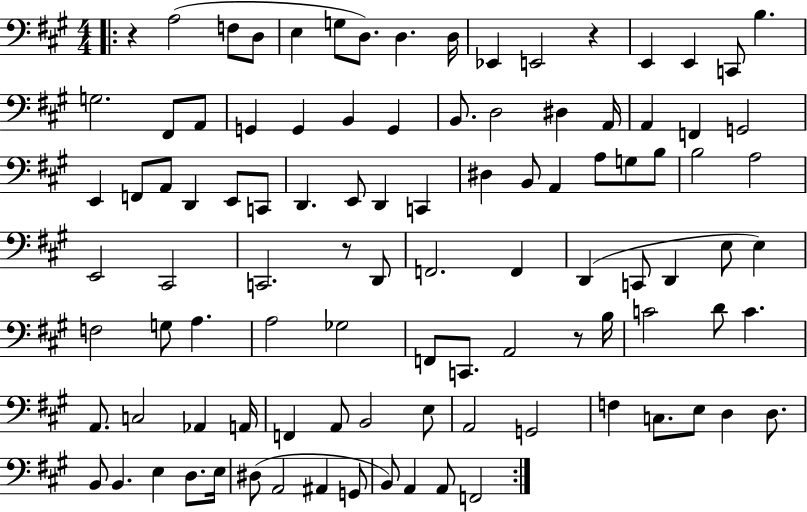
{
  \clef bass
  \numericTimeSignature
  \time 4/4
  \key a \major
  \repeat volta 2 { \bar ".|:" r4 a2( f8 d8 | e4 g8 d8.) d4. d16 | ees,4 e,2 r4 | e,4 e,4 c,8 b4. | \break g2. fis,8 a,8 | g,4 g,4 b,4 g,4 | b,8. d2 dis4 a,16 | a,4 f,4 g,2 | \break e,4 f,8 a,8 d,4 e,8 c,8 | d,4. e,8 d,4 c,4 | dis4 b,8 a,4 a8 g8 b8 | b2 a2 | \break e,2 cis,2 | c,2. r8 d,8 | f,2. f,4 | d,4( c,8 d,4 e8 e4) | \break f2 g8 a4. | a2 ges2 | f,8 c,8. a,2 r8 b16 | c'2 d'8 c'4. | \break a,8. c2 aes,4 a,16 | f,4 a,8 b,2 e8 | a,2 g,2 | f4 c8. e8 d4 d8. | \break b,8 b,4. e4 d8. e16 | dis8( a,2 ais,4 g,8 | b,8) a,4 a,8 f,2 | }
}